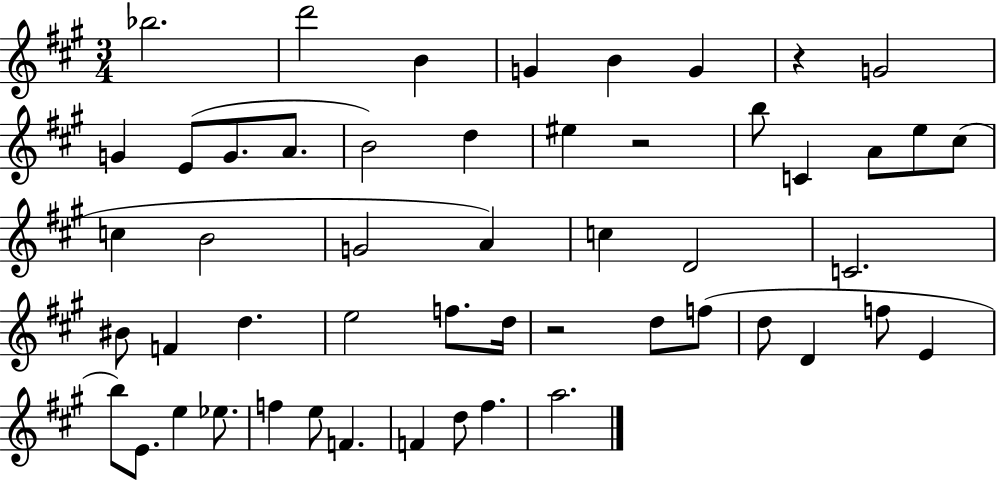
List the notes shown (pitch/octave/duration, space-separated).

Bb5/h. D6/h B4/q G4/q B4/q G4/q R/q G4/h G4/q E4/e G4/e. A4/e. B4/h D5/q E#5/q R/h B5/e C4/q A4/e E5/e C#5/e C5/q B4/h G4/h A4/q C5/q D4/h C4/h. B#4/e F4/q D5/q. E5/h F5/e. D5/s R/h D5/e F5/e D5/e D4/q F5/e E4/q B5/e E4/e. E5/q Eb5/e. F5/q E5/e F4/q. F4/q D5/e F#5/q. A5/h.